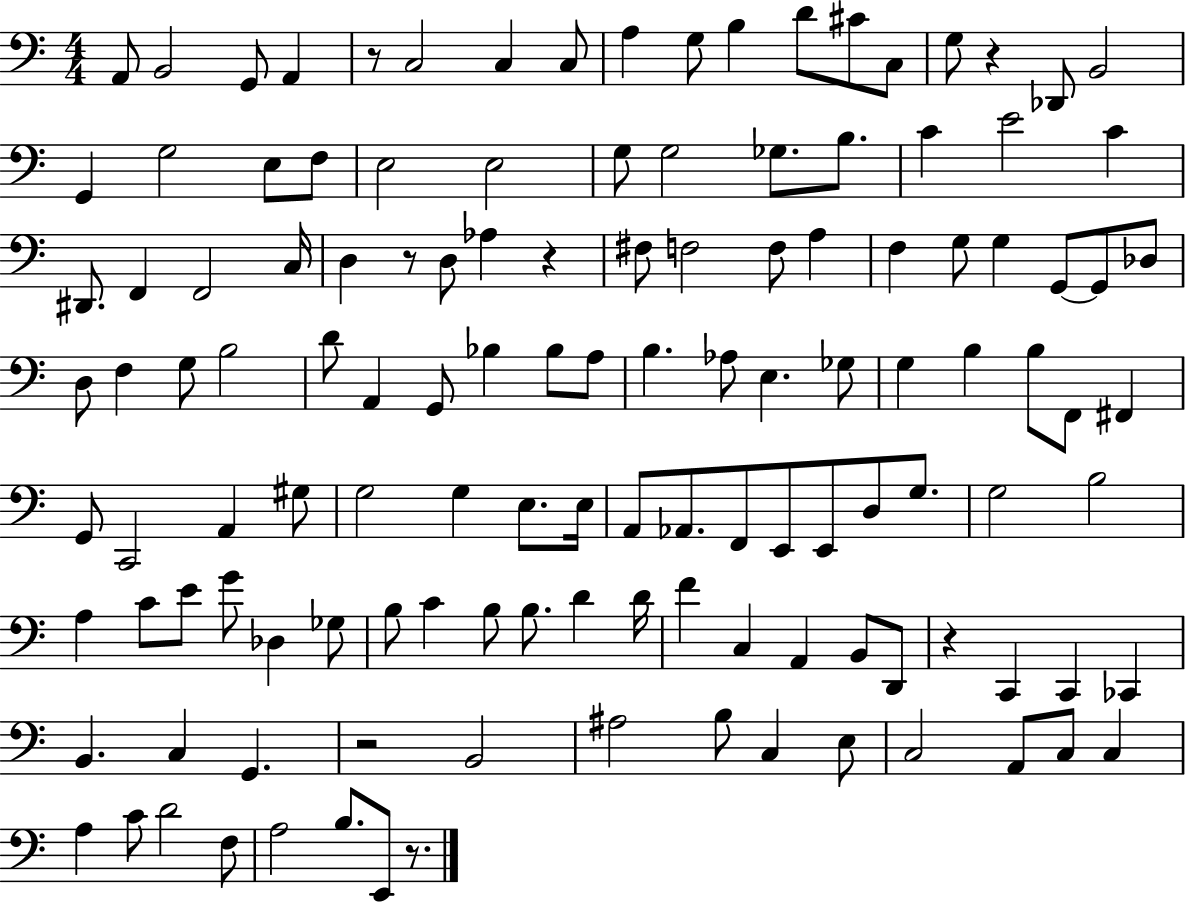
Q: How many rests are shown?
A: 7